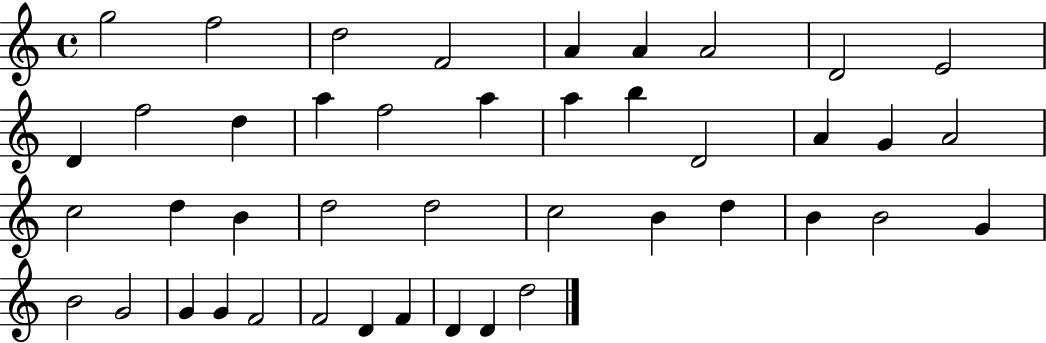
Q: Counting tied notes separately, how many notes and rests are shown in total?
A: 43